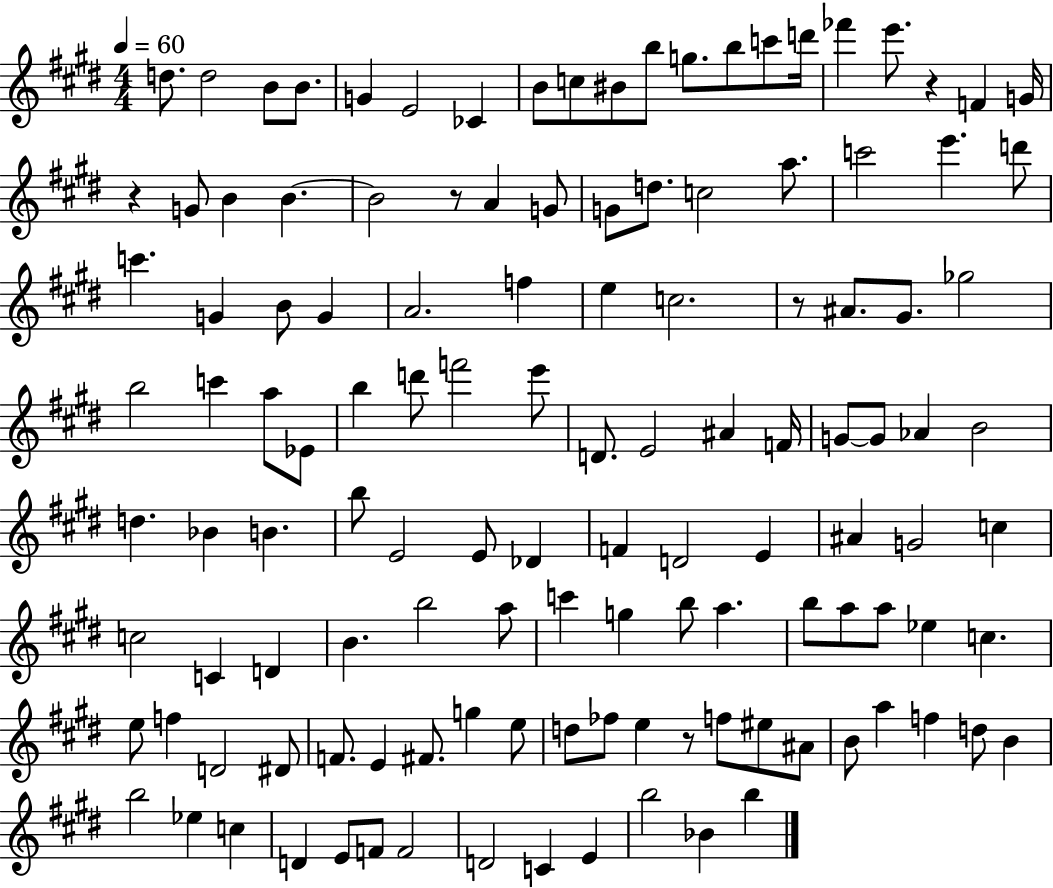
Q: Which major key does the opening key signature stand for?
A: E major